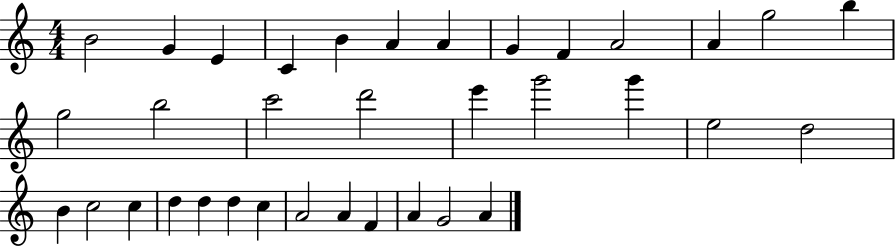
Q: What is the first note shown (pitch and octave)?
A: B4